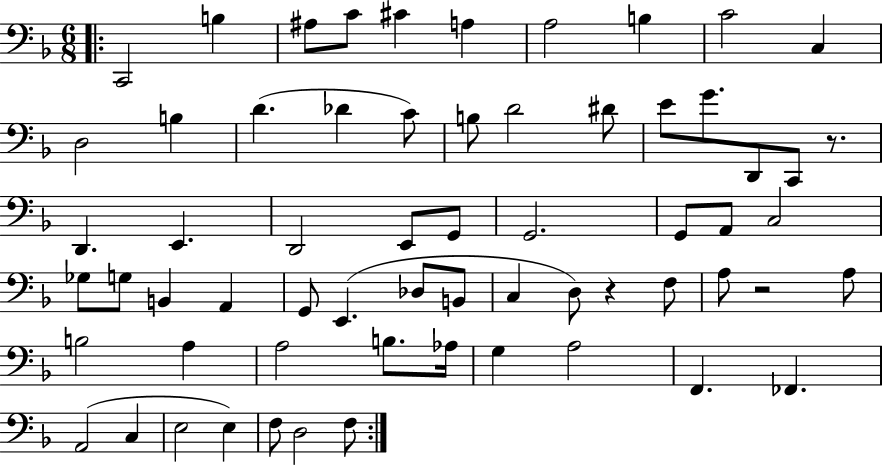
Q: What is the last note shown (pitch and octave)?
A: F3